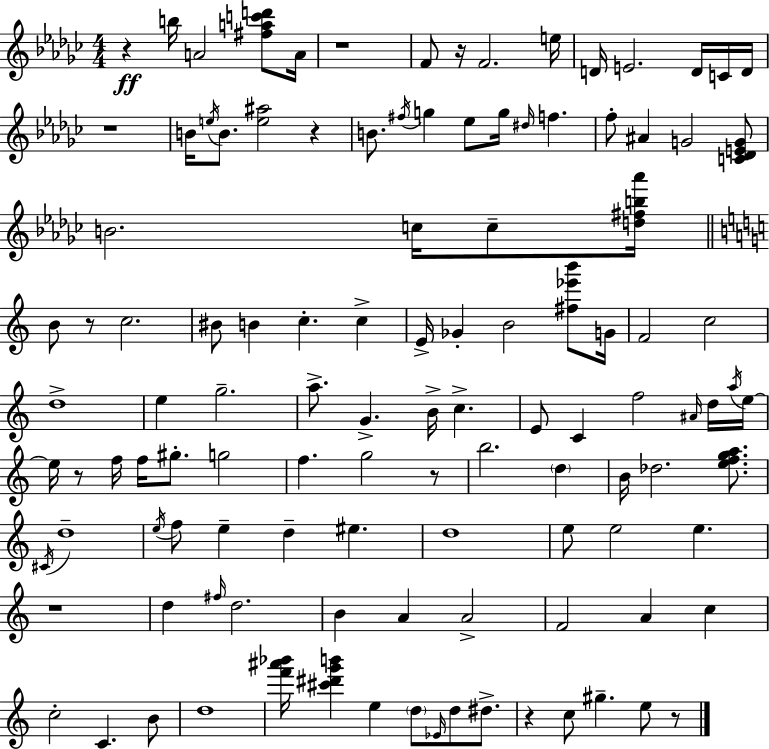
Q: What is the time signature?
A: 4/4